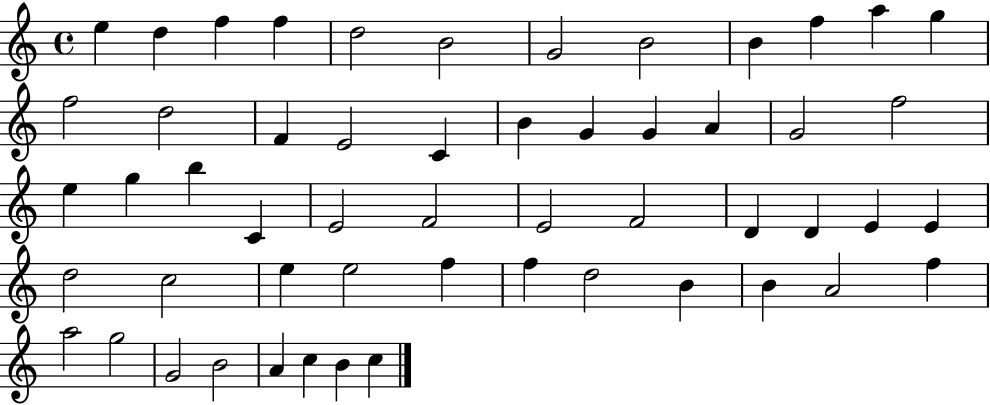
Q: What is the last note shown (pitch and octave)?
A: C5